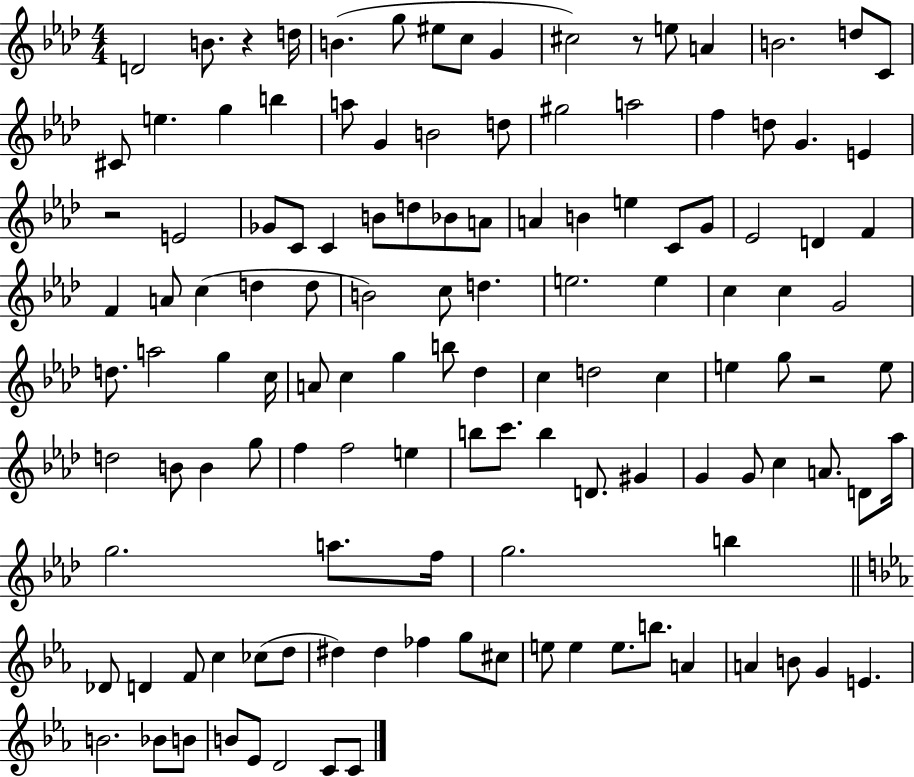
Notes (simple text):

D4/h B4/e. R/q D5/s B4/q. G5/e E#5/e C5/e G4/q C#5/h R/e E5/e A4/q B4/h. D5/e C4/e C#4/e E5/q. G5/q B5/q A5/e G4/q B4/h D5/e G#5/h A5/h F5/q D5/e G4/q. E4/q R/h E4/h Gb4/e C4/e C4/q B4/e D5/e Bb4/e A4/e A4/q B4/q E5/q C4/e G4/e Eb4/h D4/q F4/q F4/q A4/e C5/q D5/q D5/e B4/h C5/e D5/q. E5/h. E5/q C5/q C5/q G4/h D5/e. A5/h G5/q C5/s A4/e C5/q G5/q B5/e Db5/q C5/q D5/h C5/q E5/q G5/e R/h E5/e D5/h B4/e B4/q G5/e F5/q F5/h E5/q B5/e C6/e. B5/q D4/e. G#4/q G4/q G4/e C5/q A4/e. D4/e Ab5/s G5/h. A5/e. F5/s G5/h. B5/q Db4/e D4/q F4/e C5/q Cb5/e D5/e D#5/q D#5/q Fb5/q G5/e C#5/e E5/e E5/q E5/e. B5/e. A4/q A4/q B4/e G4/q E4/q. B4/h. Bb4/e B4/e B4/e Eb4/e D4/h C4/e C4/e